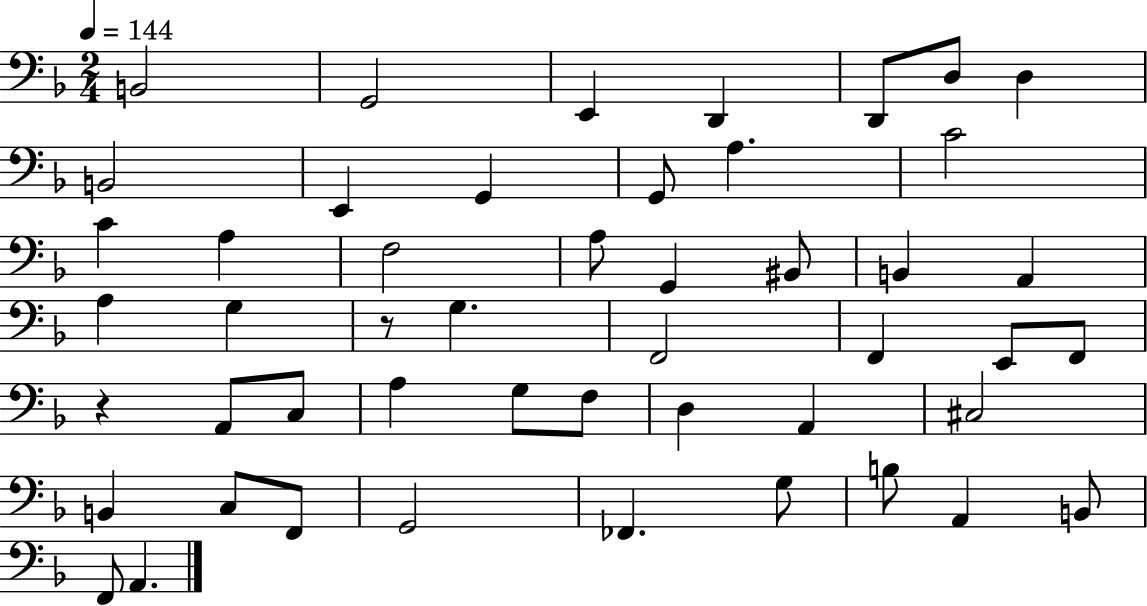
X:1
T:
M:2/4
L:1/8
Q:1/4=144
K:F clef=bass
=B,,4 | G,,4 | E,,2 D,,2 | D,, D, D,2 |
=B,,4 | E,,2 G,,2 | G,, A,3 | C4 |
C2 A,2 | F,4 | A, G,,2 ^B,, | =B,,2 A,,2 |
A,2 G,2 | z G,3 | F,,4 | F,,2 E,, F,, |
z2 A,, C, | A,2 G, F, | D,2 A,,2 | ^C,4 |
=B,,2 C, F,, | G,,4 | _F,,3 G, | =B, A,,2 =B,, |
F,, A,,3 |]